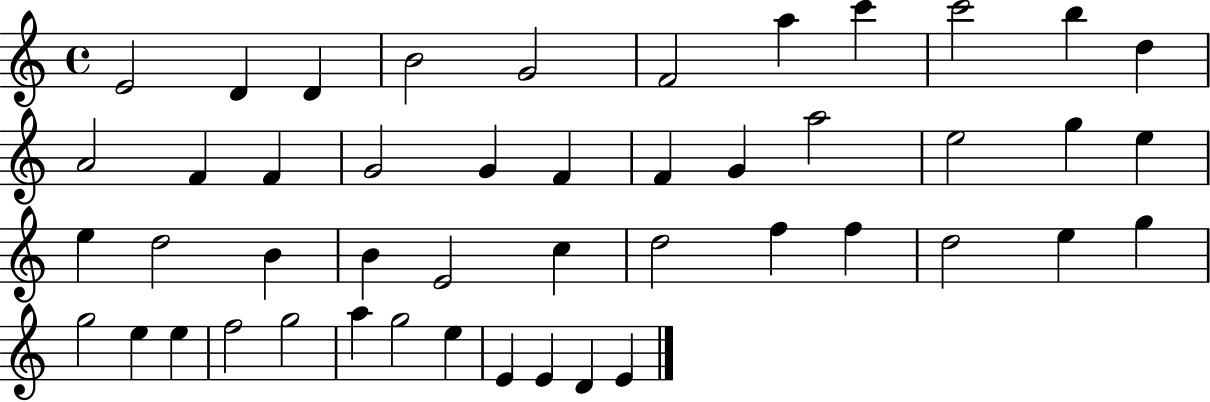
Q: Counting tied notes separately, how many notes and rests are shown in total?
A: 47